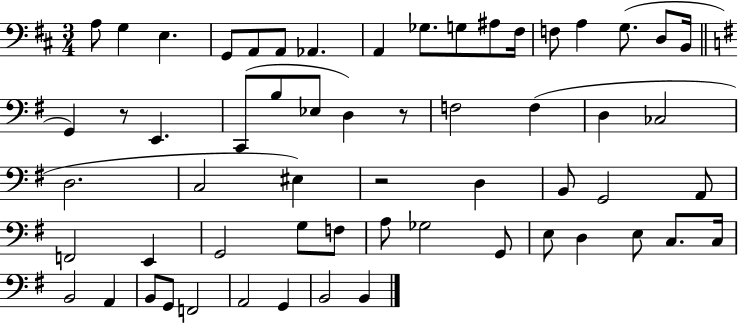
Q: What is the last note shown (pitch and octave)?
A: B2